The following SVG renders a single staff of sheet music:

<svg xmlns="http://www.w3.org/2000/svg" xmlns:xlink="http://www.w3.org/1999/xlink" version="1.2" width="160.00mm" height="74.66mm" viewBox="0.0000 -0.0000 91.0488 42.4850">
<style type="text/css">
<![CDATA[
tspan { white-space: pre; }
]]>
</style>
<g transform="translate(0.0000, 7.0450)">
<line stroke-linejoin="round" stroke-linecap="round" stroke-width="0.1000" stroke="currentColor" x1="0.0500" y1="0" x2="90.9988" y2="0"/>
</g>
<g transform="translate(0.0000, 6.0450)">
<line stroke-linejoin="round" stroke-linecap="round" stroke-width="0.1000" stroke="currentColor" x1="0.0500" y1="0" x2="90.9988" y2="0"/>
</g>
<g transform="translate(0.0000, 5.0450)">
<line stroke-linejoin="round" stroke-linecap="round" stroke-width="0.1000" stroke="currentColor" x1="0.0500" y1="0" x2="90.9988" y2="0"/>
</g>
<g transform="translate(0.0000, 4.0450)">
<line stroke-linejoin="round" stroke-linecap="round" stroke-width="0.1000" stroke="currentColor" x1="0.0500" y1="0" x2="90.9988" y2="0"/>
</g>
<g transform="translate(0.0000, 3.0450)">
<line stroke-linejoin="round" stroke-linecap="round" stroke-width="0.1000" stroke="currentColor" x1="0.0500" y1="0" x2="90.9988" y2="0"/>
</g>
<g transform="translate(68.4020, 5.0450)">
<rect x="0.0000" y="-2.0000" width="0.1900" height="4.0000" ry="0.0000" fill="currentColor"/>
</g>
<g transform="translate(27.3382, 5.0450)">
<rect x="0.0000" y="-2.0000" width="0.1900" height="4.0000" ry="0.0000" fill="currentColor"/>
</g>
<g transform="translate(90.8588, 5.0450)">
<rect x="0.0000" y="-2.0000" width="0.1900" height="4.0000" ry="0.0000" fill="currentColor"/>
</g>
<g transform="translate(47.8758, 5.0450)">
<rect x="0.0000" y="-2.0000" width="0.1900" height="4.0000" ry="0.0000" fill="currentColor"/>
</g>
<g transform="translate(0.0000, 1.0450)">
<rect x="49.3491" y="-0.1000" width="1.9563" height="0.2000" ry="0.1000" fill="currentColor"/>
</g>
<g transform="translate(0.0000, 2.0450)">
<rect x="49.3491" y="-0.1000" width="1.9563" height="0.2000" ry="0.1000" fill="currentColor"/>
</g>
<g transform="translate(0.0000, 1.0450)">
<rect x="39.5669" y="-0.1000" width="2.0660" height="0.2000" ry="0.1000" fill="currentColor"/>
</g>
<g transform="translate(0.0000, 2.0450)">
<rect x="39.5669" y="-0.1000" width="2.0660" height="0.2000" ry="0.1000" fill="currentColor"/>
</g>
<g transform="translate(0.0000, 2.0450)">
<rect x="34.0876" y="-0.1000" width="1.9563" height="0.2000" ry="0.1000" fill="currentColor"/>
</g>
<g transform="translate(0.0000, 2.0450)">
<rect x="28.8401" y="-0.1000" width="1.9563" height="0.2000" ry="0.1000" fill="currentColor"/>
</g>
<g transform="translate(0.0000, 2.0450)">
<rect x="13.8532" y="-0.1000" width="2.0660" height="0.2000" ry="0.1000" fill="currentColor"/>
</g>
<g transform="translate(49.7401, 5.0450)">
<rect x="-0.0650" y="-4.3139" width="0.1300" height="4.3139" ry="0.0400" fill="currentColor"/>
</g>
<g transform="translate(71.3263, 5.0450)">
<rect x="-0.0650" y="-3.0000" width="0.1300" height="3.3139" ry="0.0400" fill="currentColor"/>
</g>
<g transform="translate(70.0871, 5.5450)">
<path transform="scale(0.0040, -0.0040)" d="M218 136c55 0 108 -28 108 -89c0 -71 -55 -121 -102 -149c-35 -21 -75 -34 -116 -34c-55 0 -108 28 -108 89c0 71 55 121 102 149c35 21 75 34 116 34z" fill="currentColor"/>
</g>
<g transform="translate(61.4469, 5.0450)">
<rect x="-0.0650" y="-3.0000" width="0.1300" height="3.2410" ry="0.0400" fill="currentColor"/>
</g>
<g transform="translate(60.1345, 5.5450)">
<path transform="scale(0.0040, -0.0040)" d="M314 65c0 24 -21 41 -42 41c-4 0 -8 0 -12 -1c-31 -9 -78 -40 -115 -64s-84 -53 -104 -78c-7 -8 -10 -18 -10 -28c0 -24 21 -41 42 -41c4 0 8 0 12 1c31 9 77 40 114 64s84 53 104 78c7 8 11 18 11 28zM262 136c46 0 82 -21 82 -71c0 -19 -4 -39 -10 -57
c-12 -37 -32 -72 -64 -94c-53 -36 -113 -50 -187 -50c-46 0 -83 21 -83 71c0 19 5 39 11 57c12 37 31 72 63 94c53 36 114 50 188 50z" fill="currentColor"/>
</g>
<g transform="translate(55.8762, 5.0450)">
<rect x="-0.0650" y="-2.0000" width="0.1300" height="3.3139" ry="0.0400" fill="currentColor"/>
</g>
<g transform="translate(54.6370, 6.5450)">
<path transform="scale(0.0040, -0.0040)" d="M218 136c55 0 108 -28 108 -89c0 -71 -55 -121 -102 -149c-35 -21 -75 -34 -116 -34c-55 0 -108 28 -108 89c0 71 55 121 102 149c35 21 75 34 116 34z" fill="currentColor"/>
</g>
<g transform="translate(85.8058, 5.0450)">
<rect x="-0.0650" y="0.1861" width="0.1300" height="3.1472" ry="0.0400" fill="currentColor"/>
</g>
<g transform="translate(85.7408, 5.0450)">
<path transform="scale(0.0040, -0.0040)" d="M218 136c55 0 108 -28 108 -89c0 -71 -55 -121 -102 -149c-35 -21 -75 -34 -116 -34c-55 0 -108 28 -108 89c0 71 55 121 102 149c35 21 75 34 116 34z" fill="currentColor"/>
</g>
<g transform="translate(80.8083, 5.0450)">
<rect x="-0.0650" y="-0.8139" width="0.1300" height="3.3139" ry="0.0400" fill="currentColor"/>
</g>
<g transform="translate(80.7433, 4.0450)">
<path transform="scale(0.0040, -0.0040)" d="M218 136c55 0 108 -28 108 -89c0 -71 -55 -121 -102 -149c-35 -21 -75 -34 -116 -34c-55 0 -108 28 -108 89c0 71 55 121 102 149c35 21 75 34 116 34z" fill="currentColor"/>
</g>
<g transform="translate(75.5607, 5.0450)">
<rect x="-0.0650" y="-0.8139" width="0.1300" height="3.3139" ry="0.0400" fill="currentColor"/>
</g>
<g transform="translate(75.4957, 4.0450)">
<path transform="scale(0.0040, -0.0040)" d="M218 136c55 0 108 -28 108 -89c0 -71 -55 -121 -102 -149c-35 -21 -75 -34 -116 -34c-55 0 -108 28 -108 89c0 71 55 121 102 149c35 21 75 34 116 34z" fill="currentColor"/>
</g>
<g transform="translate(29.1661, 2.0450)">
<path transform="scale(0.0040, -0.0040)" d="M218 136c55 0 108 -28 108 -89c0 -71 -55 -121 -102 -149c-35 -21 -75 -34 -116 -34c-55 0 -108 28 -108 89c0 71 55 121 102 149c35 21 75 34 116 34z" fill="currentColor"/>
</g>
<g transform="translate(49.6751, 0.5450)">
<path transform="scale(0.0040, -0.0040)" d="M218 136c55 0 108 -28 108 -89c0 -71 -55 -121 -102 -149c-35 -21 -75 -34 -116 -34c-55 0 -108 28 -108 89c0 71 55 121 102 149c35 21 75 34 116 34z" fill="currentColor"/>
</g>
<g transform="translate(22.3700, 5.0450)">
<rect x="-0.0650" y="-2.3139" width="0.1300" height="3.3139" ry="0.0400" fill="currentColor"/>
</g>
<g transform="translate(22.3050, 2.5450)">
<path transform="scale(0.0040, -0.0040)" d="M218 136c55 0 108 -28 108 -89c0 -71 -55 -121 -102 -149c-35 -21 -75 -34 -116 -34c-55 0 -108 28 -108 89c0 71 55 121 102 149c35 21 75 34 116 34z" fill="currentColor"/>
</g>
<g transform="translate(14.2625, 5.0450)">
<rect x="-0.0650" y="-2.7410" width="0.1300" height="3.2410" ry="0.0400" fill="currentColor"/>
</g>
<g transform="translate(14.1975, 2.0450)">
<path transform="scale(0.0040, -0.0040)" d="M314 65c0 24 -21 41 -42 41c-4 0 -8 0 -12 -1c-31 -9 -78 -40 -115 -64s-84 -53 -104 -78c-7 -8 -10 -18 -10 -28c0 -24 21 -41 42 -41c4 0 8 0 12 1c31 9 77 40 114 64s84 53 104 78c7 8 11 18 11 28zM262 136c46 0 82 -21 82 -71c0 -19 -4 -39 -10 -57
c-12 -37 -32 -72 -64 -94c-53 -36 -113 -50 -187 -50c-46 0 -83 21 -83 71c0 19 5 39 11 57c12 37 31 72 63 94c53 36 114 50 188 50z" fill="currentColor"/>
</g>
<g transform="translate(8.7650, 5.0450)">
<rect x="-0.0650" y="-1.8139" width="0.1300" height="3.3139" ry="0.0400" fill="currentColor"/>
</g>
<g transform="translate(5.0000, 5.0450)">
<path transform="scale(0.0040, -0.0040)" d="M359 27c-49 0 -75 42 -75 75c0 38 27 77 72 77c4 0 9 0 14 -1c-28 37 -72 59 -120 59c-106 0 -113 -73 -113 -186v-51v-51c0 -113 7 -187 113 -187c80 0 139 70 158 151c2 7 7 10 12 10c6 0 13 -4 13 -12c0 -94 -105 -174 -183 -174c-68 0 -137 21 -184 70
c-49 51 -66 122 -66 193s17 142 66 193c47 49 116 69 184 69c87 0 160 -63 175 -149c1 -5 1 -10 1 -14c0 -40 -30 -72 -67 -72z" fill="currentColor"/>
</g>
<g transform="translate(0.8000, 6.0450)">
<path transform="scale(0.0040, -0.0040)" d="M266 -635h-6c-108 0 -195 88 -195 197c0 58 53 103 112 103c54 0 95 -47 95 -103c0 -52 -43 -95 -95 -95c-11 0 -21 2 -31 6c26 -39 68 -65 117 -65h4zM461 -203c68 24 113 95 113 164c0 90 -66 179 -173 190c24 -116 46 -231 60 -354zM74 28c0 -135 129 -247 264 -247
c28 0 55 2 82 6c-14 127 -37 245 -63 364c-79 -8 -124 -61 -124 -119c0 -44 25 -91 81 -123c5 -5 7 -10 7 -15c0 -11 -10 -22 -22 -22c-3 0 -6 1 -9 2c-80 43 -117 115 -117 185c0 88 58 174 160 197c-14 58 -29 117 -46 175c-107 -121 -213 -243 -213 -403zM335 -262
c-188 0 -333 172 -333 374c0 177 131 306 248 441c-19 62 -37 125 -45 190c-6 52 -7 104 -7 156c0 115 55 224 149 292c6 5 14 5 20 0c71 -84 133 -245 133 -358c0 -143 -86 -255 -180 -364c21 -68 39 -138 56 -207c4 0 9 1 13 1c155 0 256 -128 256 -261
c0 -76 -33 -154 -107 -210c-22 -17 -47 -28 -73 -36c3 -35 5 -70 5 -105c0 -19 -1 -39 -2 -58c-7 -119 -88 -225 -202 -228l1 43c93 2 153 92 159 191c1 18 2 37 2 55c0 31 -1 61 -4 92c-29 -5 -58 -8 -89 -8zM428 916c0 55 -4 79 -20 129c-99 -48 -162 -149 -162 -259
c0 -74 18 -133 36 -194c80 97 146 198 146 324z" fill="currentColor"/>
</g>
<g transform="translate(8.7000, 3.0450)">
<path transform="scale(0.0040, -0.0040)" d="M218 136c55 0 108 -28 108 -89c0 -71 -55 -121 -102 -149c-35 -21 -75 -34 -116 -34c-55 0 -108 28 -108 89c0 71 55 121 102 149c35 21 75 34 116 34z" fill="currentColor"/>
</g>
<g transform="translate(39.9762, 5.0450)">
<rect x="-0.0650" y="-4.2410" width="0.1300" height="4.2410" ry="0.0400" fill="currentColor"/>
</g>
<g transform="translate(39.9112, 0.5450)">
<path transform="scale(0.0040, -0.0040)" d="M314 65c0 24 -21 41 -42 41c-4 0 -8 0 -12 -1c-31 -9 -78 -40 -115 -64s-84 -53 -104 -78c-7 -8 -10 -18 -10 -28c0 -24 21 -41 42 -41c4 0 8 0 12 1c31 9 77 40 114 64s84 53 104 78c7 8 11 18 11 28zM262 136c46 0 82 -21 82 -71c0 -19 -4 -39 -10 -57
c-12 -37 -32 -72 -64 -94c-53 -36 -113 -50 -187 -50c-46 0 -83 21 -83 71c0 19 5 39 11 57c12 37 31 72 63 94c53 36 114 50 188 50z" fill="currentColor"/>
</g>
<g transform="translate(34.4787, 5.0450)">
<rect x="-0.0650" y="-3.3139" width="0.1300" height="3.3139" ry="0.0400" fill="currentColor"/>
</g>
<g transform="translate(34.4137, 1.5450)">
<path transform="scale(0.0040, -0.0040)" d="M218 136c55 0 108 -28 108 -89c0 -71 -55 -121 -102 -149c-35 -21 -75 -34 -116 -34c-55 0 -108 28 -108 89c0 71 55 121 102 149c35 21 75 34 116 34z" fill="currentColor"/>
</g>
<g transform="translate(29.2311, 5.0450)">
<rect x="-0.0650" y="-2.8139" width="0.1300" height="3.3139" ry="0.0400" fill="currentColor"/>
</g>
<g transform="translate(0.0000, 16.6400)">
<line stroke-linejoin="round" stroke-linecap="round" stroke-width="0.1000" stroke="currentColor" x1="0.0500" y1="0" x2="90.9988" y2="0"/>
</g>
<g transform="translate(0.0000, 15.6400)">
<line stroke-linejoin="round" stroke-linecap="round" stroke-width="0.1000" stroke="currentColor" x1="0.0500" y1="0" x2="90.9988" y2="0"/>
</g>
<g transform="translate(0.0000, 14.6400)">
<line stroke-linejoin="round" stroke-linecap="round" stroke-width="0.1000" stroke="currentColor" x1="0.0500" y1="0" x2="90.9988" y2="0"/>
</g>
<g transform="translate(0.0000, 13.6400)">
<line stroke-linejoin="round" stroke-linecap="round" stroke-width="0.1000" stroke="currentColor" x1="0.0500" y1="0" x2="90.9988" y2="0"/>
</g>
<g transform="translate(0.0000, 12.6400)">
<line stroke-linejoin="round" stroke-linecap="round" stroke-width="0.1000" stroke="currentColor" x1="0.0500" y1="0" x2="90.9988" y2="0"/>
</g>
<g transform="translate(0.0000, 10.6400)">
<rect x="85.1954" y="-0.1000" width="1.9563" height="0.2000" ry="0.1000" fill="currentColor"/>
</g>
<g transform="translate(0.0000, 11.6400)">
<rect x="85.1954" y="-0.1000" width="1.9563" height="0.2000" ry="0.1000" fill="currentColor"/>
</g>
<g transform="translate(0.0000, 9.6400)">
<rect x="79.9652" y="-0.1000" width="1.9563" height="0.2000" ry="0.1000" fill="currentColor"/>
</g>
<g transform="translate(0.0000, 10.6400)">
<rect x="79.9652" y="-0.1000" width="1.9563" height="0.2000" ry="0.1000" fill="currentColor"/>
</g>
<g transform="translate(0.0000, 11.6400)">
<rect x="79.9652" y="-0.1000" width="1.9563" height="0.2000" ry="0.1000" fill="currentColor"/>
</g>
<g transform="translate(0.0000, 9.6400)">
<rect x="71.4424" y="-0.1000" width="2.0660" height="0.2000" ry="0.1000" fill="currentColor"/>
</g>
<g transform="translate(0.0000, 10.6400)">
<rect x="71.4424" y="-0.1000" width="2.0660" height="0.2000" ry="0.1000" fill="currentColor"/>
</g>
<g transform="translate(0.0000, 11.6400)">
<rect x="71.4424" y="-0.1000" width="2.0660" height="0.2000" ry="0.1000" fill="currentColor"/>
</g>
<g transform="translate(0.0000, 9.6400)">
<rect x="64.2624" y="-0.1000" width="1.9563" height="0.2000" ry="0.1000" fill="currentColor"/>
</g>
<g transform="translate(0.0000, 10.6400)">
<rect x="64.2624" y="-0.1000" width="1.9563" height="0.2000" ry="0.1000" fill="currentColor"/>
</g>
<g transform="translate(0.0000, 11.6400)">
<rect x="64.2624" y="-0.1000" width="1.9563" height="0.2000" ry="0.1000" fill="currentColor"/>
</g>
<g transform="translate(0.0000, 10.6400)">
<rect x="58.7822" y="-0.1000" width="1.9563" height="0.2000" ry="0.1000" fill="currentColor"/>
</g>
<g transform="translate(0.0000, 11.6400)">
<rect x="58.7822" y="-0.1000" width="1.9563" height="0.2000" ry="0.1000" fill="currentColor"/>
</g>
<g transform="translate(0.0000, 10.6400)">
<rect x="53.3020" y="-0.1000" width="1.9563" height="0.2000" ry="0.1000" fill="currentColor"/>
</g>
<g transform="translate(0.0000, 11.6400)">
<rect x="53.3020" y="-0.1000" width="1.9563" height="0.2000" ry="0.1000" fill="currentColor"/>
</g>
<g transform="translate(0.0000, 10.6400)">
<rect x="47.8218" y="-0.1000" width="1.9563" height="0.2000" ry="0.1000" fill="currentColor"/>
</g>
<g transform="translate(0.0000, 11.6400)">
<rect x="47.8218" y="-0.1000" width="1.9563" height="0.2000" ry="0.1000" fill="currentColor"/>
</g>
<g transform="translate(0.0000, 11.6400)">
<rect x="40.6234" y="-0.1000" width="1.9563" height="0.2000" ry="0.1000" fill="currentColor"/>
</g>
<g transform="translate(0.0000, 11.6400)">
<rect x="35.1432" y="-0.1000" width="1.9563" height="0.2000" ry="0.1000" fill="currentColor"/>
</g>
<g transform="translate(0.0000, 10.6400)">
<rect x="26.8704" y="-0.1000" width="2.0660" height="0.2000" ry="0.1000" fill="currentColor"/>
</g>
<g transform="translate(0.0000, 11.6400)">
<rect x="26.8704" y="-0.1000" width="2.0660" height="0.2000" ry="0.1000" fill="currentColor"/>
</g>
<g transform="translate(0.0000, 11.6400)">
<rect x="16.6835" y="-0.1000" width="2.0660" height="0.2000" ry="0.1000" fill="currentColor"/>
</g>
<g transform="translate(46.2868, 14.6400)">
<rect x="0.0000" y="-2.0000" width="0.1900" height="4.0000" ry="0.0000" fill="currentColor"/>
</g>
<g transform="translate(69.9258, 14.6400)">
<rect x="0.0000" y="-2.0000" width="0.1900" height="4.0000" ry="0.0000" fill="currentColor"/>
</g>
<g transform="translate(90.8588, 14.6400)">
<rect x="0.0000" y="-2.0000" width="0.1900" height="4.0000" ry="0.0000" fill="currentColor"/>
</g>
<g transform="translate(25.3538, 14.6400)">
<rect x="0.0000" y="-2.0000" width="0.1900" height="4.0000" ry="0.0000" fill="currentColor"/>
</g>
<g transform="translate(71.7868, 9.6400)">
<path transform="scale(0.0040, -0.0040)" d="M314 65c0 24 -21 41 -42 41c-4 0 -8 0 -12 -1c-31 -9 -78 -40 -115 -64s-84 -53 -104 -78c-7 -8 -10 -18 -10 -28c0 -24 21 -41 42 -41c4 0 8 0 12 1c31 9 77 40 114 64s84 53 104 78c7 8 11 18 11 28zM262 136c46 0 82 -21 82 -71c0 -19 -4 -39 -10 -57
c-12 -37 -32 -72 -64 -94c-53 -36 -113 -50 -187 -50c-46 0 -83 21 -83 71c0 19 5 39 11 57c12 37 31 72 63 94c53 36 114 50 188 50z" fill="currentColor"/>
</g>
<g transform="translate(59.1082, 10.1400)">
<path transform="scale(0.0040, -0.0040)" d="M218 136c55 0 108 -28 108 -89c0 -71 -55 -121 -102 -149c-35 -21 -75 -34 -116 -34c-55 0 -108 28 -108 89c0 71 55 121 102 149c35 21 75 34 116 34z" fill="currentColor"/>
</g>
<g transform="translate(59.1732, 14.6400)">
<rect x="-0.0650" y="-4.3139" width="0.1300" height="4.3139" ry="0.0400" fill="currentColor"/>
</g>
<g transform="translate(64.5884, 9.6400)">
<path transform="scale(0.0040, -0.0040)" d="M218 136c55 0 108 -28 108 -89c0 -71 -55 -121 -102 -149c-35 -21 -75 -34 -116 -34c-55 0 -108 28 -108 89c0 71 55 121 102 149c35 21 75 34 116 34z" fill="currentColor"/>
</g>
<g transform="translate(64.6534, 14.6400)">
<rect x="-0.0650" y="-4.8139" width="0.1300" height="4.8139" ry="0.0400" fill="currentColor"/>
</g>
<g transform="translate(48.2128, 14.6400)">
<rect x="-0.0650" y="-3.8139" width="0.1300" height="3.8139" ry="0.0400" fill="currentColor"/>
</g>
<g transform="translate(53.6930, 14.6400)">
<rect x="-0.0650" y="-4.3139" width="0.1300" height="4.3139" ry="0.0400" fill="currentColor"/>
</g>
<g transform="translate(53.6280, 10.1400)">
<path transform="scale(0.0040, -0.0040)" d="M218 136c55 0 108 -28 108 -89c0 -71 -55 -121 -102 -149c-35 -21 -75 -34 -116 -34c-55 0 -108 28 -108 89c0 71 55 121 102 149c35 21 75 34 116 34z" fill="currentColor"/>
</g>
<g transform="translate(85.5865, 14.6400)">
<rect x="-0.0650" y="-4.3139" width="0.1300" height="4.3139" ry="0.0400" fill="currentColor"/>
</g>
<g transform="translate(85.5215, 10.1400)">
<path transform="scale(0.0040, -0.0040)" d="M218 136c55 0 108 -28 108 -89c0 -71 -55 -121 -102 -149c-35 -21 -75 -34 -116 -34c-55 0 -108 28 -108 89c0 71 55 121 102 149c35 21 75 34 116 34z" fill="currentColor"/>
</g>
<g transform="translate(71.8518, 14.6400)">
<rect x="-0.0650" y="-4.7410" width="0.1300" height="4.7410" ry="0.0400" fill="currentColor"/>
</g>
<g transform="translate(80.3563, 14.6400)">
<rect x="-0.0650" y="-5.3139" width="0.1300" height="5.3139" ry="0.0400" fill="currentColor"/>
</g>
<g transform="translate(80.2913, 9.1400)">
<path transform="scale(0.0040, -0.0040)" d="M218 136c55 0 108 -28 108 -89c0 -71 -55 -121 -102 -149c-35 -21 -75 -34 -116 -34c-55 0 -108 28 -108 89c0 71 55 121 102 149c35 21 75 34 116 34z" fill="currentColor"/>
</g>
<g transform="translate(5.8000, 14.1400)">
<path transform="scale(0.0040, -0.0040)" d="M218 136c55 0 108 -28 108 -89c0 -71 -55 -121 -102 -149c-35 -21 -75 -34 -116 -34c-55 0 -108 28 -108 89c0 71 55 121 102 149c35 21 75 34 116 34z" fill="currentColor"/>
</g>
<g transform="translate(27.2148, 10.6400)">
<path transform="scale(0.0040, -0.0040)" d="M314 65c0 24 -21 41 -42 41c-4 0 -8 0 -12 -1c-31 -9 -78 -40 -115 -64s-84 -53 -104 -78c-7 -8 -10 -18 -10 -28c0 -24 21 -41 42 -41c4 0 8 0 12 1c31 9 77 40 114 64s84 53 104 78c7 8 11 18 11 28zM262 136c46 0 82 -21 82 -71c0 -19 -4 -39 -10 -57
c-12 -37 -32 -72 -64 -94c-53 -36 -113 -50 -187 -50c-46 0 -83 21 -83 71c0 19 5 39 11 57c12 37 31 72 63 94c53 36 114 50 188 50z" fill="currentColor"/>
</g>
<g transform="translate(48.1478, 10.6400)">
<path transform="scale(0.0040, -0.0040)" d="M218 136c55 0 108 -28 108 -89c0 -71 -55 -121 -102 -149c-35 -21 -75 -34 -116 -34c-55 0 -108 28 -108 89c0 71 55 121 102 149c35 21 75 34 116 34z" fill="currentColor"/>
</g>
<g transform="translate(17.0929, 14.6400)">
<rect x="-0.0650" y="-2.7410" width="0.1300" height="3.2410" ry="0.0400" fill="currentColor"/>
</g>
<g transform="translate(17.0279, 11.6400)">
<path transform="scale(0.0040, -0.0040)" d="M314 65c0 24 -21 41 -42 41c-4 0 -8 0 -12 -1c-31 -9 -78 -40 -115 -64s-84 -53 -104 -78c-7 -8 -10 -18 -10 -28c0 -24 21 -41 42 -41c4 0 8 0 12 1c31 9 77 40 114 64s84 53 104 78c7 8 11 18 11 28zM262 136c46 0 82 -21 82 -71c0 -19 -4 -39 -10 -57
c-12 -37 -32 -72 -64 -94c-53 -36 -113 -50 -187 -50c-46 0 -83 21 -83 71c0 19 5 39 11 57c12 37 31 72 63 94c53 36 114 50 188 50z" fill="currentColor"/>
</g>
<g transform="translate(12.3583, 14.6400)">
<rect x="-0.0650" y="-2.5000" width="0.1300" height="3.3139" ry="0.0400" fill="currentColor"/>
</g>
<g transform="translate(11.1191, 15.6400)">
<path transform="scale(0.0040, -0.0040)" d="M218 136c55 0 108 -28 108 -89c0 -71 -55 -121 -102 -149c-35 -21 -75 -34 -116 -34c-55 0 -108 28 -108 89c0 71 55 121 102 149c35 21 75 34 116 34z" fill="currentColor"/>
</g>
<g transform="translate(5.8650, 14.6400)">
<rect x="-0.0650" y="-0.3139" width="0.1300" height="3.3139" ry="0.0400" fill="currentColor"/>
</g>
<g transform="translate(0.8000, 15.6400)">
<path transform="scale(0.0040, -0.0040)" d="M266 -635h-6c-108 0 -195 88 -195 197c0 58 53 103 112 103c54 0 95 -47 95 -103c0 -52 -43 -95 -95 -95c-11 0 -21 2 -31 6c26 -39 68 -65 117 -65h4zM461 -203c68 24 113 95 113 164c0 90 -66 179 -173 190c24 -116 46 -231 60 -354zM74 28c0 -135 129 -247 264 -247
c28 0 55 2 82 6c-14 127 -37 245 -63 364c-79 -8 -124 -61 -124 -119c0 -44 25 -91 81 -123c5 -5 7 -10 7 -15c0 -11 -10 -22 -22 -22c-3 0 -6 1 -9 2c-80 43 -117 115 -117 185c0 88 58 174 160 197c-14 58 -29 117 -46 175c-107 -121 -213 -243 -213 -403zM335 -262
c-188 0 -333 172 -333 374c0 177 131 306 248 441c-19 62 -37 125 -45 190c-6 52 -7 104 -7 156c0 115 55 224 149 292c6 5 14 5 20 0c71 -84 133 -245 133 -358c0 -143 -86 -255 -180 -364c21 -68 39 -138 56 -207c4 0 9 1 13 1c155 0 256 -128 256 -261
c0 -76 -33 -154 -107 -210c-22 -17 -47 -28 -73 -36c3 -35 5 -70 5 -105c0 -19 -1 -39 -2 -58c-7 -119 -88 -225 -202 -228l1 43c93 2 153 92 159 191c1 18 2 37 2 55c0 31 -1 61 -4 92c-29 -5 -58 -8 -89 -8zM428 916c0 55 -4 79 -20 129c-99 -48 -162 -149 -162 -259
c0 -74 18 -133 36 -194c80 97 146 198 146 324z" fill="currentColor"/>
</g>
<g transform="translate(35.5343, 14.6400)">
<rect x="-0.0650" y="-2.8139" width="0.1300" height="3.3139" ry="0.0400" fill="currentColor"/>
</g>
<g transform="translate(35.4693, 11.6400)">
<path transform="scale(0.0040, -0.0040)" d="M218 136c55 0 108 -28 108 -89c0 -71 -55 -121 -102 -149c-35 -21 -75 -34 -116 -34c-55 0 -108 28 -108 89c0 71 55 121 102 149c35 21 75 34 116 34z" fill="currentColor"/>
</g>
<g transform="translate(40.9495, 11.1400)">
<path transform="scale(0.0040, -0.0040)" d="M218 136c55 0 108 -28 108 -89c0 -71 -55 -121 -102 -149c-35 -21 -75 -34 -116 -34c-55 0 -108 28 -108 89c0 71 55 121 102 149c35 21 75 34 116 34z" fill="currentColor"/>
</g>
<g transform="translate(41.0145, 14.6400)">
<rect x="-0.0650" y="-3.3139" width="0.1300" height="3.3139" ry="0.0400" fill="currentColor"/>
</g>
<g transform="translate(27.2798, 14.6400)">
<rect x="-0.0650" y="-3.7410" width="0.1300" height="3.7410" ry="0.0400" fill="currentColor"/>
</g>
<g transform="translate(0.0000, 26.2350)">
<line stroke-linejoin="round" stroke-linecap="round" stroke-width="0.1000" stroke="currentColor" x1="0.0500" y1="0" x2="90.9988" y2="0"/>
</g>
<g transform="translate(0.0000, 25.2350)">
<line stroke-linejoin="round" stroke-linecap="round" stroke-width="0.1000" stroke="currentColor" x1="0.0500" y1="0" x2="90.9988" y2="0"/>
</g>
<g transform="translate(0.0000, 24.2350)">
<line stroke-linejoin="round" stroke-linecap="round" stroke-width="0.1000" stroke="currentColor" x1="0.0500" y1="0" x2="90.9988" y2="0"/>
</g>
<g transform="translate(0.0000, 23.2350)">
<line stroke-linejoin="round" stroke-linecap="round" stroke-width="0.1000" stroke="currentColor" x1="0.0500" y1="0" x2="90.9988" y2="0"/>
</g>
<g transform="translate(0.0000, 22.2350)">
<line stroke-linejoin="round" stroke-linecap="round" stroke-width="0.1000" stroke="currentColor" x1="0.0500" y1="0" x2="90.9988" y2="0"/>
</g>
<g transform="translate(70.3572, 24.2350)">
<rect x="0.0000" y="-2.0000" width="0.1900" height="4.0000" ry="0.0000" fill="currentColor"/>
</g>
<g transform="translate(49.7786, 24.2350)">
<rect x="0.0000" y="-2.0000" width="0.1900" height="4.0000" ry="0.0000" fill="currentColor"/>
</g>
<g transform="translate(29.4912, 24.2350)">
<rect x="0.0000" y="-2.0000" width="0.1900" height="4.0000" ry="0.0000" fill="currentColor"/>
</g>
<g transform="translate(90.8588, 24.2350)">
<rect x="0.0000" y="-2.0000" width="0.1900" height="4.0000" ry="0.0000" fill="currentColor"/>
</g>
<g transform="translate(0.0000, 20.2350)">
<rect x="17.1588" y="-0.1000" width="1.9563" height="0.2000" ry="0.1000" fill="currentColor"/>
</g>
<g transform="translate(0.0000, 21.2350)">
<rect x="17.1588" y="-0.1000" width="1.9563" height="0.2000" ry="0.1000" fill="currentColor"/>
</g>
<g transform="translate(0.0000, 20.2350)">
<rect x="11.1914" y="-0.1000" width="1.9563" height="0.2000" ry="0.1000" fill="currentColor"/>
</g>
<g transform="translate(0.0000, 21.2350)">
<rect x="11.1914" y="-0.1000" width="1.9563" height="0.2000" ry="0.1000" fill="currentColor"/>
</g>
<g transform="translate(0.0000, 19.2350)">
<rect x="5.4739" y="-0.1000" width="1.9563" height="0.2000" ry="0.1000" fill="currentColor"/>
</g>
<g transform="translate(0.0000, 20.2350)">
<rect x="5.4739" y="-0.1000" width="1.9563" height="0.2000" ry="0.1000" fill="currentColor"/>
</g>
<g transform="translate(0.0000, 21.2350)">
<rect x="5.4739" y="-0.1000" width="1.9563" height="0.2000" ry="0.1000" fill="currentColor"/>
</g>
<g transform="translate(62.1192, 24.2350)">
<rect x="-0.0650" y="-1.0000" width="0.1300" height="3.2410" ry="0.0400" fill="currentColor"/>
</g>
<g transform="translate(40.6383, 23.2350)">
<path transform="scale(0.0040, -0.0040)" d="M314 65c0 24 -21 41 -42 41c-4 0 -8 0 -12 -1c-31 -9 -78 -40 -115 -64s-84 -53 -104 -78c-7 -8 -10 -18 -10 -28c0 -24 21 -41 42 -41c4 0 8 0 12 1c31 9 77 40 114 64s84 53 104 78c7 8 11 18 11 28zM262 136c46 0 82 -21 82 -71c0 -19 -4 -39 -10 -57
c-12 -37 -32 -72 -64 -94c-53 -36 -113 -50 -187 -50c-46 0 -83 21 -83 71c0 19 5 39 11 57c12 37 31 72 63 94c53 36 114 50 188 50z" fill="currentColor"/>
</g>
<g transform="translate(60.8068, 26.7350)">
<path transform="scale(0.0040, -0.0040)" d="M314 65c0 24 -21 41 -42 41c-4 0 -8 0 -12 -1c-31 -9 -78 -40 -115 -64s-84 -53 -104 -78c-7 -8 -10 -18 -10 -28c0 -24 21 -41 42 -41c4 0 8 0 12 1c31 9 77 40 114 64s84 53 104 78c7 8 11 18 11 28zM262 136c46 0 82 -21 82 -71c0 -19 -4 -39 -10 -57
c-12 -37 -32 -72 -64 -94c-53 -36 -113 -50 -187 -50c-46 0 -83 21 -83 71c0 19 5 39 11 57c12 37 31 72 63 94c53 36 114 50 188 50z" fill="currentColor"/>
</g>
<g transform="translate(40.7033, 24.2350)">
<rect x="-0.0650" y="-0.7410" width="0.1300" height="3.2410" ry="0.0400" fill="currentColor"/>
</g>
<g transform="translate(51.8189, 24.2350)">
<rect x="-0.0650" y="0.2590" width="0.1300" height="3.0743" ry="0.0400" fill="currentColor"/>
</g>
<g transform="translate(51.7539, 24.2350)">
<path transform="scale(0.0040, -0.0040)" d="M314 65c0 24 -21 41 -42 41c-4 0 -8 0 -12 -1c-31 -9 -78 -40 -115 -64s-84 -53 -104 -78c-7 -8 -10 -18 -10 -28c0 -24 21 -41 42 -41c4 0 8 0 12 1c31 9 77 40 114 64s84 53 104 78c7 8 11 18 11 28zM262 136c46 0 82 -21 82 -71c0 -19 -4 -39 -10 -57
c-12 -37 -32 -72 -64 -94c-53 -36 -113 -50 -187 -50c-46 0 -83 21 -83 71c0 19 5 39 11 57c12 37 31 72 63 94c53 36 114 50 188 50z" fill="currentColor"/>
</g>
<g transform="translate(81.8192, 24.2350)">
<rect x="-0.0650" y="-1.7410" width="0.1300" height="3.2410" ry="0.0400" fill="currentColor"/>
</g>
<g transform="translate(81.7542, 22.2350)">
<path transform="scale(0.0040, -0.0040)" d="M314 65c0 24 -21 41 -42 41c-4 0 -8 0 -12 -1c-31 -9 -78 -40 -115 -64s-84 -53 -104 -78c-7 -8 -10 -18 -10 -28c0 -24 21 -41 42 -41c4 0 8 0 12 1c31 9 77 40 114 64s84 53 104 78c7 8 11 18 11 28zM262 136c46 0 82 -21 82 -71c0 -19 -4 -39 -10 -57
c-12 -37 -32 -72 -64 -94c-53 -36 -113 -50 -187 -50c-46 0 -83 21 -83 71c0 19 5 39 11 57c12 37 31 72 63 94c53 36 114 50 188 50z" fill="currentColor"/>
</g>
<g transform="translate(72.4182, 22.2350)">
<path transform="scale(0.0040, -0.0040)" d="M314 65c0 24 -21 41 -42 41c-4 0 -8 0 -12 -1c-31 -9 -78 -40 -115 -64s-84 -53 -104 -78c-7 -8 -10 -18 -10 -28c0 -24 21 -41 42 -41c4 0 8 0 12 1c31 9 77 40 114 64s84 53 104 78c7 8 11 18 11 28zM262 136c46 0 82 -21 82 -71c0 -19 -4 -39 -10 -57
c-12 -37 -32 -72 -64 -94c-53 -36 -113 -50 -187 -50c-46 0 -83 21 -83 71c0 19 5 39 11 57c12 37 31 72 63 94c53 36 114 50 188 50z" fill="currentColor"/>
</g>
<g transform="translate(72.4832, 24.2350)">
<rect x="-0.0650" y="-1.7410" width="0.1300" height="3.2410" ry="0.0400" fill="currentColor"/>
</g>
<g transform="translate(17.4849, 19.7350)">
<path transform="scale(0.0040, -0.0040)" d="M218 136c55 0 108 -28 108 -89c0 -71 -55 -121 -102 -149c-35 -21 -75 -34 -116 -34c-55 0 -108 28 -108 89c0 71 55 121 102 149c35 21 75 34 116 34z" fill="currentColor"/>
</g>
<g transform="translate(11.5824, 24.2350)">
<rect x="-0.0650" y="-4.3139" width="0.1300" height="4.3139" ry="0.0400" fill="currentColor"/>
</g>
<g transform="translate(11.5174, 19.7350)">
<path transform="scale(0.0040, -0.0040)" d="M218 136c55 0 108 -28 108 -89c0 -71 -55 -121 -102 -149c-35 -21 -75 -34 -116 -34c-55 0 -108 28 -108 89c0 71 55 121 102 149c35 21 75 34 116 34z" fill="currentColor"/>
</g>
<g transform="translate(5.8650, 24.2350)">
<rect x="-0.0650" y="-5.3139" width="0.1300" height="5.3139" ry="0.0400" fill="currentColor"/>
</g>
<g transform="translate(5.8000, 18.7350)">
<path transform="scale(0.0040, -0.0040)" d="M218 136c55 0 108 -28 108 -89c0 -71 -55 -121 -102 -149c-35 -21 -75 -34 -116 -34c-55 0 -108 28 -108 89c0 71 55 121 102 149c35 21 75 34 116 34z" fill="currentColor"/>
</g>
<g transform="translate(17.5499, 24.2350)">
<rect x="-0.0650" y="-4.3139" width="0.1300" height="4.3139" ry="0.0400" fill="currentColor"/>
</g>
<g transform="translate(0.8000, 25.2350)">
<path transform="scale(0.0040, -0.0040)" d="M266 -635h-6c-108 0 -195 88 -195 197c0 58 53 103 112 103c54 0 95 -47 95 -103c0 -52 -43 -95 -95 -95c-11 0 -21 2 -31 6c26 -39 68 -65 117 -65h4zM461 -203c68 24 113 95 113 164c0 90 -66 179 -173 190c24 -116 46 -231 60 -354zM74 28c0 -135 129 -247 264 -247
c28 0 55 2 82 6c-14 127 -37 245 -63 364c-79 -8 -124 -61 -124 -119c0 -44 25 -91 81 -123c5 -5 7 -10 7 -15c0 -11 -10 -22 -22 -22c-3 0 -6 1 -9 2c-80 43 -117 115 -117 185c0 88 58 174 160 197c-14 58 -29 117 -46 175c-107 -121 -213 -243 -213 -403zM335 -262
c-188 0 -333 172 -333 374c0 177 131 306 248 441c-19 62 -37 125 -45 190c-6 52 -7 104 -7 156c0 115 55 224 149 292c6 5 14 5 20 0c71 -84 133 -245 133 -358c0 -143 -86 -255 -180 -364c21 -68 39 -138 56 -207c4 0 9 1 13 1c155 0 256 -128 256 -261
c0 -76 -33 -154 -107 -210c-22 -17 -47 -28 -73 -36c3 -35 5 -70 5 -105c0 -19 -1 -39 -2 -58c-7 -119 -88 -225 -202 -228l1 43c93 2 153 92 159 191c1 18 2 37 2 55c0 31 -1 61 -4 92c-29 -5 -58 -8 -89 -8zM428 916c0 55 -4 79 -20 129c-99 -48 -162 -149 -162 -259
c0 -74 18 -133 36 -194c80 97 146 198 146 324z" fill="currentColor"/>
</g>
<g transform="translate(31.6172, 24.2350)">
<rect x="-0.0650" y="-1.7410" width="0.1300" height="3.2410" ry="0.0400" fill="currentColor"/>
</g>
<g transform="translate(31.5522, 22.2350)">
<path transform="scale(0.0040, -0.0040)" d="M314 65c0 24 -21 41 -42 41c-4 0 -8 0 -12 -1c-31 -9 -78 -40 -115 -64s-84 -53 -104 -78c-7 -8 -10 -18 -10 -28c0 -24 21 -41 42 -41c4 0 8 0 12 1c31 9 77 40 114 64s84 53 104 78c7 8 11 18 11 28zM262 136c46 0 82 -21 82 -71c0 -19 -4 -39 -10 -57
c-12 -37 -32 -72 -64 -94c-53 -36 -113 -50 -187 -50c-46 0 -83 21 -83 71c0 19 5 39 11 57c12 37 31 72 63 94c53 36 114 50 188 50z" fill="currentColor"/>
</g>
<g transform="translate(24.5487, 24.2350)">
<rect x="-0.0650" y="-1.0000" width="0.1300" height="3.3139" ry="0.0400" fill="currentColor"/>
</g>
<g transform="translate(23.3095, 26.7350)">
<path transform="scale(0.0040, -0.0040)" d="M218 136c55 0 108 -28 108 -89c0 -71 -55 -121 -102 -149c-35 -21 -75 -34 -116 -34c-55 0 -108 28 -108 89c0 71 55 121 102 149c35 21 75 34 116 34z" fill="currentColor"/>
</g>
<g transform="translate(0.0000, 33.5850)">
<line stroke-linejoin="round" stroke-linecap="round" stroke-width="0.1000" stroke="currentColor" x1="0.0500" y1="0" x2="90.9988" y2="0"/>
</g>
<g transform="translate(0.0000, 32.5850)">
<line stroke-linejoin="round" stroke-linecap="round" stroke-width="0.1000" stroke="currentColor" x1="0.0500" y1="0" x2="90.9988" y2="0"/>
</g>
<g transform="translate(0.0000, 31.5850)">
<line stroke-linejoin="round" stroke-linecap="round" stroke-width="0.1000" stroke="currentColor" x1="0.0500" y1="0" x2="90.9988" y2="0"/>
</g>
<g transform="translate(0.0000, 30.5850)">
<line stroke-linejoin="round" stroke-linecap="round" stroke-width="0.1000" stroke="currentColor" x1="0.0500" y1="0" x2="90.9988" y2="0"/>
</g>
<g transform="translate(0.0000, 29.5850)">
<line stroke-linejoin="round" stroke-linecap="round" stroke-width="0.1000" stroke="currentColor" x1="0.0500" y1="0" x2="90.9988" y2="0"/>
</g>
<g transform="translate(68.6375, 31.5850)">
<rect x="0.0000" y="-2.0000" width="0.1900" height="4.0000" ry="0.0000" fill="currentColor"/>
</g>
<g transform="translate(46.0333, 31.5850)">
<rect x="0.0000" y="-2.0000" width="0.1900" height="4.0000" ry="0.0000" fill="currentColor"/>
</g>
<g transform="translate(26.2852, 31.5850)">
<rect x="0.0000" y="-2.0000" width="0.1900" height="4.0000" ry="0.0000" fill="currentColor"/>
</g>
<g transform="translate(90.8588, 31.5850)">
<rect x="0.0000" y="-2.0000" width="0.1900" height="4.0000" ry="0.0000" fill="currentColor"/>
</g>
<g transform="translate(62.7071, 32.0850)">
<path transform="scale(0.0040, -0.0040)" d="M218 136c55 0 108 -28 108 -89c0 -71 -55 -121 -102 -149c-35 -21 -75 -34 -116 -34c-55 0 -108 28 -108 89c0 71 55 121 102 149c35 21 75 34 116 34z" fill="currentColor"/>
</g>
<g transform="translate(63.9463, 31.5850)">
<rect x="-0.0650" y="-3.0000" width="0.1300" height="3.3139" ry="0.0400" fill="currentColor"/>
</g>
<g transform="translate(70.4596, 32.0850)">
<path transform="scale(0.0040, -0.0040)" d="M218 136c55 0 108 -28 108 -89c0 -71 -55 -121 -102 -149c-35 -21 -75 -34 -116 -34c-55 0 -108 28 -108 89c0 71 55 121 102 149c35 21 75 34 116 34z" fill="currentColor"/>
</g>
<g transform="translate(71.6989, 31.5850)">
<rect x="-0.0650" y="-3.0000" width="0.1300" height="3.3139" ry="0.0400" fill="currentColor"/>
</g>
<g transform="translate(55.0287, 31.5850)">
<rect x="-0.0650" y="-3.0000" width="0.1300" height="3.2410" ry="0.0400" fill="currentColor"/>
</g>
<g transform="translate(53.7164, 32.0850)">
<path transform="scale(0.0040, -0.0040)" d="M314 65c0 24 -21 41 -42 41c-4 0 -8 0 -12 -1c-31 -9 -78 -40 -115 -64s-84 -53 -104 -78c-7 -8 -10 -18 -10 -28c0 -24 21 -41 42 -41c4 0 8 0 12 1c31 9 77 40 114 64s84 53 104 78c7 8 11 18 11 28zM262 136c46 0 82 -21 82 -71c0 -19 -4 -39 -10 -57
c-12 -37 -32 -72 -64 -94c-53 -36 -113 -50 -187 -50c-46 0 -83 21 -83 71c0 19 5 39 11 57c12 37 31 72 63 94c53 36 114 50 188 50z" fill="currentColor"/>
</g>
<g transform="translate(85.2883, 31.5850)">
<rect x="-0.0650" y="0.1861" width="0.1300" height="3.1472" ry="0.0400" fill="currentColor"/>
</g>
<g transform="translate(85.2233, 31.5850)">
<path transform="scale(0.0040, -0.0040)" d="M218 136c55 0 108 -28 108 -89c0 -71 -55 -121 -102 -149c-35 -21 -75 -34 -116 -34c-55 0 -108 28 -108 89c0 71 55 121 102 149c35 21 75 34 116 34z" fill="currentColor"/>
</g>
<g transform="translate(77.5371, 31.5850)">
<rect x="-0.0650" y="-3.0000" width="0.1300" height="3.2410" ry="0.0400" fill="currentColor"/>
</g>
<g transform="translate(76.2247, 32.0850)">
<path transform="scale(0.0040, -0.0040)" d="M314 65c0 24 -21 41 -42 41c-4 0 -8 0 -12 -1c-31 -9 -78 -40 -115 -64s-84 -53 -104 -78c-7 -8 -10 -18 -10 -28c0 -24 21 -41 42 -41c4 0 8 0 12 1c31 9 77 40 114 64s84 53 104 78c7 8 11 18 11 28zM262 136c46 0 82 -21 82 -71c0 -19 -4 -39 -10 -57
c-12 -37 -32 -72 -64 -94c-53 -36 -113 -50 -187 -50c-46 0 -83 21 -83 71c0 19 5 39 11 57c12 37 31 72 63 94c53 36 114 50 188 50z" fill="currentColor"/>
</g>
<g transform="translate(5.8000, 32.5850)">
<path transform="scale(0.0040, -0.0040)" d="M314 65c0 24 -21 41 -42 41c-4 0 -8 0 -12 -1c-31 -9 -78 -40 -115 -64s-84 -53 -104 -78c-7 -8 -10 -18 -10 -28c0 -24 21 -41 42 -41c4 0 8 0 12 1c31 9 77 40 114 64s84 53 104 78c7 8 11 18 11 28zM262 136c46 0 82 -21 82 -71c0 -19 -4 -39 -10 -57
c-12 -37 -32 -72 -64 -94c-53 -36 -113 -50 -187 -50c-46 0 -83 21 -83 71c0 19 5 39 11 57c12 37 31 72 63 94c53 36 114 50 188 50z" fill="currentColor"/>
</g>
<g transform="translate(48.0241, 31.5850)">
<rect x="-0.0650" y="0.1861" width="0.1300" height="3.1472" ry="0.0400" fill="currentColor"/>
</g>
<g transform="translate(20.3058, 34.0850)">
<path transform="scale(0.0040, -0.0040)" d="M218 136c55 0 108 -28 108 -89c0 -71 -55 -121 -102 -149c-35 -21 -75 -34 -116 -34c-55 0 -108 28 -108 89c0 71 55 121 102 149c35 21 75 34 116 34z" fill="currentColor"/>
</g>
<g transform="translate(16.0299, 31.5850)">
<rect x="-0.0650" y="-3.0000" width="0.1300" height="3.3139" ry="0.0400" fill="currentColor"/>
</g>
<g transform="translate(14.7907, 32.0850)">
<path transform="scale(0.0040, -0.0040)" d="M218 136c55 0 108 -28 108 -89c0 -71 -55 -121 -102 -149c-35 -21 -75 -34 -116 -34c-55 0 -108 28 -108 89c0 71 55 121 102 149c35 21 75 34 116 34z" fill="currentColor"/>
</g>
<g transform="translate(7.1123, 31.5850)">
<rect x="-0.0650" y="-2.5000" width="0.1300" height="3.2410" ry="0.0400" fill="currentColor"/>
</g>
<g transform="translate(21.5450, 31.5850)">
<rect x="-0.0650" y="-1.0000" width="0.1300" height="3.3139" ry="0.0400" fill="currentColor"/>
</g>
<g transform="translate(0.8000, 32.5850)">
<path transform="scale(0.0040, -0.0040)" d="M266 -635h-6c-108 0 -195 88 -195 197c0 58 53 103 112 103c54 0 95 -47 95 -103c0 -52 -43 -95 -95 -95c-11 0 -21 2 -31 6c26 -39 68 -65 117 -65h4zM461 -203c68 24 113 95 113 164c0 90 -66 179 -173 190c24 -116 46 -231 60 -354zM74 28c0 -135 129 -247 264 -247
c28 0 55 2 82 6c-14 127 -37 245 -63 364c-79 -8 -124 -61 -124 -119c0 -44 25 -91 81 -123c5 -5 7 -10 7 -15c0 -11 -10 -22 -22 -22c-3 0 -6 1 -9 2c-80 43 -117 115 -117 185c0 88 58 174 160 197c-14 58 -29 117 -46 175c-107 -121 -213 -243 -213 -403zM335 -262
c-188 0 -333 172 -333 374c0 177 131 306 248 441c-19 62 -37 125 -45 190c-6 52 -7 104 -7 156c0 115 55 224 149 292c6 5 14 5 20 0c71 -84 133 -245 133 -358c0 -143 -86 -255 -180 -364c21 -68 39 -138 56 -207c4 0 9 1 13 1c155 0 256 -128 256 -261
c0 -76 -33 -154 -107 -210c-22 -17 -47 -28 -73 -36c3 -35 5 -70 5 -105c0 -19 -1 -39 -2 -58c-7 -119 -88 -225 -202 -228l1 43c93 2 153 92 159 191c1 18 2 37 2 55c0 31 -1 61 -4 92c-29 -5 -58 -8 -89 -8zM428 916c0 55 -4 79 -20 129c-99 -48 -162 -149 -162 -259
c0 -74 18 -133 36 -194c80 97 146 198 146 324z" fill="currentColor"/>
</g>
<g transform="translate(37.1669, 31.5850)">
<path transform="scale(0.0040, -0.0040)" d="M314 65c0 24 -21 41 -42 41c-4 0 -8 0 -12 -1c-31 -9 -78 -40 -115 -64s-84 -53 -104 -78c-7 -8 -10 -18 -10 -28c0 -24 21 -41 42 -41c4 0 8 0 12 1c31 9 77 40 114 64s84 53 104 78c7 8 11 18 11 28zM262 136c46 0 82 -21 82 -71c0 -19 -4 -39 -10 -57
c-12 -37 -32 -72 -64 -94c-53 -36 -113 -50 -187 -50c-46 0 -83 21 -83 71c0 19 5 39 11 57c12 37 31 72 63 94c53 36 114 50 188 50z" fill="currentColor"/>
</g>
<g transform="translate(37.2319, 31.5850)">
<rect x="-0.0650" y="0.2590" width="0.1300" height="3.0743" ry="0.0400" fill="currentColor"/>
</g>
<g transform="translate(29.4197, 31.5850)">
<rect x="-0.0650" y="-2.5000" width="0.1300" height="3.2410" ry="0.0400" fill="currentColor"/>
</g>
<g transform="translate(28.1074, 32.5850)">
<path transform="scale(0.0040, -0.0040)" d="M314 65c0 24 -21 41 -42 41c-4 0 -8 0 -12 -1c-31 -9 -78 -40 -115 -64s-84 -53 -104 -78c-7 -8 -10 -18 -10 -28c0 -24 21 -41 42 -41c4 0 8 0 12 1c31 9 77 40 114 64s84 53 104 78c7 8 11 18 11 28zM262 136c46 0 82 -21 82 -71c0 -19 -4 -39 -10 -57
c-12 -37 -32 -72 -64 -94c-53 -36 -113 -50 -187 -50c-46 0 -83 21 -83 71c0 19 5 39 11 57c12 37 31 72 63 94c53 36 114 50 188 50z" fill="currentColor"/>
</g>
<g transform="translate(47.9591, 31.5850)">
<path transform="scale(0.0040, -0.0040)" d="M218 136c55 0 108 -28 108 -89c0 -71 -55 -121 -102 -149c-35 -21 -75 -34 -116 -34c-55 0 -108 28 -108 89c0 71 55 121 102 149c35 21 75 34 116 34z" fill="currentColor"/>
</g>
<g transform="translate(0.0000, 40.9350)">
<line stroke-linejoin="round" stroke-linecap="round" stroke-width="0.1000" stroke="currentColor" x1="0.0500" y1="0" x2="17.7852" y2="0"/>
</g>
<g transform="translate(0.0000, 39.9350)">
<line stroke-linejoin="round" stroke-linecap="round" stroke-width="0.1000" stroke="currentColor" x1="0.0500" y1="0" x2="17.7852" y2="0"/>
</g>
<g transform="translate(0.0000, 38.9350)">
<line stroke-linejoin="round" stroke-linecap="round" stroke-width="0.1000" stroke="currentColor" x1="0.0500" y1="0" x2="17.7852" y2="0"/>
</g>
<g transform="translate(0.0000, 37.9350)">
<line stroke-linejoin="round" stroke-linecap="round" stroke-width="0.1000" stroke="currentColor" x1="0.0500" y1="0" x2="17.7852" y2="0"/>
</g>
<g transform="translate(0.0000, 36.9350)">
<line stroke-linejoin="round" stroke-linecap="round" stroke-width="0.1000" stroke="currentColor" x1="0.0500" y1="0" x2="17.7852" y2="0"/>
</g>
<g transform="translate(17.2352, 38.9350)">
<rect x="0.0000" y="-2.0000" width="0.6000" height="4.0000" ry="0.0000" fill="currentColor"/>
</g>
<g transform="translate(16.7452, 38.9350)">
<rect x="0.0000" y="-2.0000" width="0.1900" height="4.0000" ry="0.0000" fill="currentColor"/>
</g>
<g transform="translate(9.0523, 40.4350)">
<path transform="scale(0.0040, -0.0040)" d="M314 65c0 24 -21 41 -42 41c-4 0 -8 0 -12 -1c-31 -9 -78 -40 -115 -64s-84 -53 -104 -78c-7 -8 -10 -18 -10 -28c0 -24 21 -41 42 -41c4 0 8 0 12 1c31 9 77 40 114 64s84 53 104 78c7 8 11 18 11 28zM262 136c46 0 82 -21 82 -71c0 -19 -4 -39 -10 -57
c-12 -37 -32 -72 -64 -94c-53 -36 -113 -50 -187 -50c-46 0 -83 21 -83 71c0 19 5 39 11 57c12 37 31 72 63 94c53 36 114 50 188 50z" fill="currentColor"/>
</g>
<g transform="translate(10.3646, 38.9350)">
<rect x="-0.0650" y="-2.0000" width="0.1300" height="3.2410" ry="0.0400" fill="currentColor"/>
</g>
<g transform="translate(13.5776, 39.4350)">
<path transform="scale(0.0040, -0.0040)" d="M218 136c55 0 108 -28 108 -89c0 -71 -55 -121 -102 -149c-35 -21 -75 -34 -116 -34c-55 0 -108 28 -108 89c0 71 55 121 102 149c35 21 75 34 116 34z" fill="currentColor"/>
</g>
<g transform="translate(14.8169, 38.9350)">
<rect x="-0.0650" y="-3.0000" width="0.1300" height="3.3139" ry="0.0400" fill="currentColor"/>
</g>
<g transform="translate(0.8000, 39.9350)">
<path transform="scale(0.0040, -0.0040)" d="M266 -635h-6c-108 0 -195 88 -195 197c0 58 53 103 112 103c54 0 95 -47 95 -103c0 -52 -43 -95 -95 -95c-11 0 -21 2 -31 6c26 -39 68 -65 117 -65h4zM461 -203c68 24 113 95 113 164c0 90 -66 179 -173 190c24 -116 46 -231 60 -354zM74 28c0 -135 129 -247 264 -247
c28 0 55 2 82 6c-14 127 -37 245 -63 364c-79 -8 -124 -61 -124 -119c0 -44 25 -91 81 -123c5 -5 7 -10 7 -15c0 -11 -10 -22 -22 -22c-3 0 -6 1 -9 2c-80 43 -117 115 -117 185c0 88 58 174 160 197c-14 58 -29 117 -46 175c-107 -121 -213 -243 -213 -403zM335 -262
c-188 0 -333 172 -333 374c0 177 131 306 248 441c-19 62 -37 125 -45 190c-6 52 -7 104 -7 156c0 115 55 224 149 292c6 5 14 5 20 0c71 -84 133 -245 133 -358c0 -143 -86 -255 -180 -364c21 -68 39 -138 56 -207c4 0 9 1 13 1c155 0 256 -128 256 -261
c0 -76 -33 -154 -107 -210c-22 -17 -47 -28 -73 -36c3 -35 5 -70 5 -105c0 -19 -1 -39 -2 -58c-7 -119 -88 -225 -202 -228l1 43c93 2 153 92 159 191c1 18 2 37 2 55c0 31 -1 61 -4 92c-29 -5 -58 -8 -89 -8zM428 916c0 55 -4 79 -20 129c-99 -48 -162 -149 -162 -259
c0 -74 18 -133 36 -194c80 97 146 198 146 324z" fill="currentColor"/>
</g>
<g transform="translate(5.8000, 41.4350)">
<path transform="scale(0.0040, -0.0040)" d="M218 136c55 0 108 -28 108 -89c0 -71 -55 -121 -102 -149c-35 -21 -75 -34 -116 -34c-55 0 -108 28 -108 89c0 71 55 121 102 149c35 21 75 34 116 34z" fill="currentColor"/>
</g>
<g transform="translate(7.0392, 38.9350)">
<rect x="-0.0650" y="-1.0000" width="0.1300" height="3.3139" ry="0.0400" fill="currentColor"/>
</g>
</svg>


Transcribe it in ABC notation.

X:1
T:
M:C
L:1/8
K:C
f2 a4 g2 | a2 b2 d'4 | d'2 F2 A4 | A2 d2 d2 B2 |
c2 G2 a4 | c'4 a2 b2 | c'2 d'2 d'2 e'2 | e'4 f'2 d'2 |
f'2 d'2 d'2 D2 | f4 d4 | B4 D4 | f4 f4 |
G4 A2 D2 | G4 B4 | B2 A4 A2 | A2 A4 B2 |
D2 F4 A2 |]